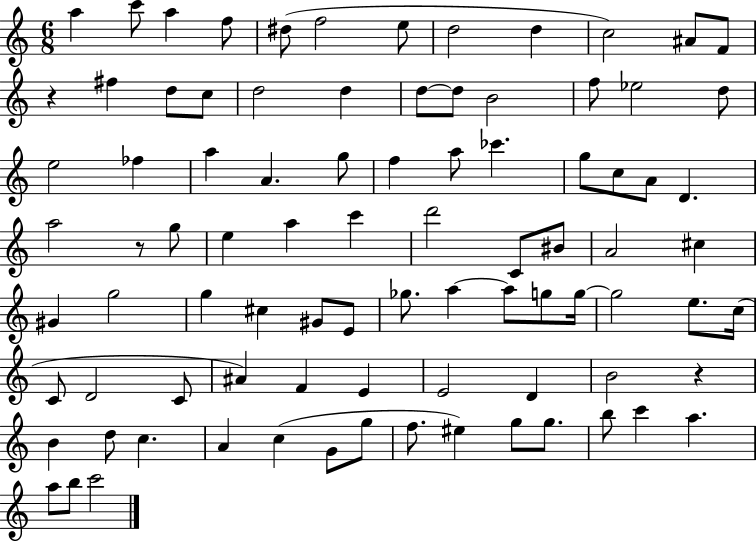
{
  \clef treble
  \numericTimeSignature
  \time 6/8
  \key c \major
  a''4 c'''8 a''4 f''8 | dis''8( f''2 e''8 | d''2 d''4 | c''2) ais'8 f'8 | \break r4 fis''4 d''8 c''8 | d''2 d''4 | d''8~ d''8 b'2 | f''8 ees''2 d''8 | \break e''2 fes''4 | a''4 a'4. g''8 | f''4 a''8 ces'''4. | g''8 c''8 a'8 d'4. | \break a''2 r8 g''8 | e''4 a''4 c'''4 | d'''2 c'8 bis'8 | a'2 cis''4 | \break gis'4 g''2 | g''4 cis''4 gis'8 e'8 | ges''8. a''4~ a''8 g''8 g''16~ | g''2 e''8. c''16( | \break c'8 d'2 c'8 | ais'4) f'4 e'4 | e'2 d'4 | b'2 r4 | \break b'4 d''8 c''4. | a'4 c''4( g'8 g''8 | f''8. eis''4) g''8 g''8. | b''8 c'''4 a''4. | \break a''8 b''8 c'''2 | \bar "|."
}